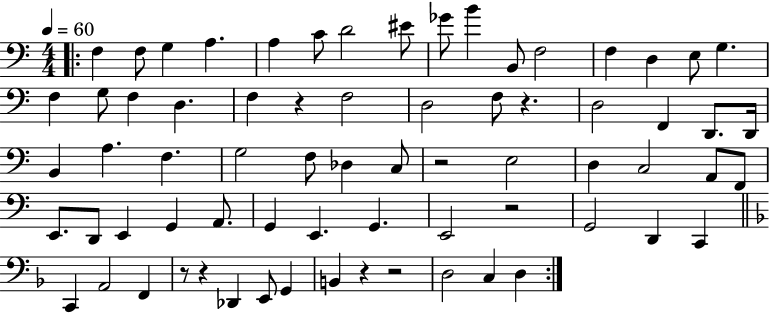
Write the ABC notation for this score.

X:1
T:
M:4/4
L:1/8
Q:1/4=60
K:C clef=bass
|: F,2 F, G,2 A,3 | A,2 C D4 ^E | _G B2 B,, F,4 | F,2 D,2 E, G,3 |
F,2 G, F,2 D,3 | F,2 z2 F,4 | D,4 F, z3 | D,4 F,,2 D,,3/2 D,,/2 |
B,,2 A,3 F,3 | G,4 F, _D,2 C, | z4 E,4 | D,2 C,4 A,, F,, |
E,,3/2 D,, E,,2 G,,2 A,,3/2 | G,,2 E,,3 G,,3 | E,,4 z4 | G,,4 D,,2 C,,2 ||
K:F clef=bass
C,,2 A,,4 F,,2 | z z2 _D,,2 E,, G,,2 | =B,,2 z2 z4 | D,4 C,2 D,2 :|